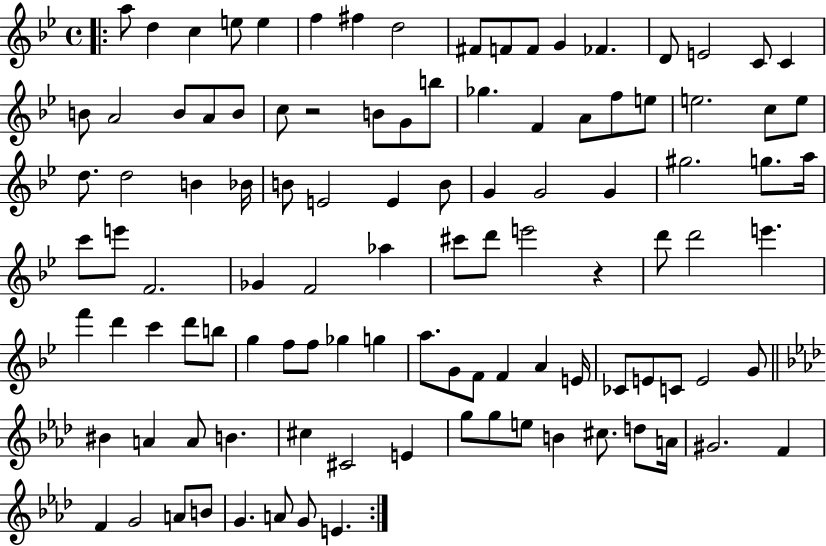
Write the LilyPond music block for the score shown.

{
  \clef treble
  \time 4/4
  \defaultTimeSignature
  \key bes \major
  \repeat volta 2 { \bar ".|:" a''8 d''4 c''4 e''8 e''4 | f''4 fis''4 d''2 | fis'8 f'8 f'8 g'4 fes'4. | d'8 e'2 c'8 c'4 | \break b'8 a'2 b'8 a'8 b'8 | c''8 r2 b'8 g'8 b''8 | ges''4. f'4 a'8 f''8 e''8 | e''2. c''8 e''8 | \break d''8. d''2 b'4 bes'16 | b'8 e'2 e'4 b'8 | g'4 g'2 g'4 | gis''2. g''8. a''16 | \break c'''8 e'''8 f'2. | ges'4 f'2 aes''4 | cis'''8 d'''8 e'''2 r4 | d'''8 d'''2 e'''4. | \break f'''4 d'''4 c'''4 d'''8 b''8 | g''4 f''8 f''8 ges''4 g''4 | a''8. g'8 f'8 f'4 a'4 e'16 | ces'8 e'8 c'8 e'2 g'8 | \break \bar "||" \break \key aes \major bis'4 a'4 a'8 b'4. | cis''4 cis'2 e'4 | g''8 g''8 e''8 b'4 cis''8. d''8 a'16 | gis'2. f'4 | \break f'4 g'2 a'8 b'8 | g'4. a'8 g'8 e'4. | }
}